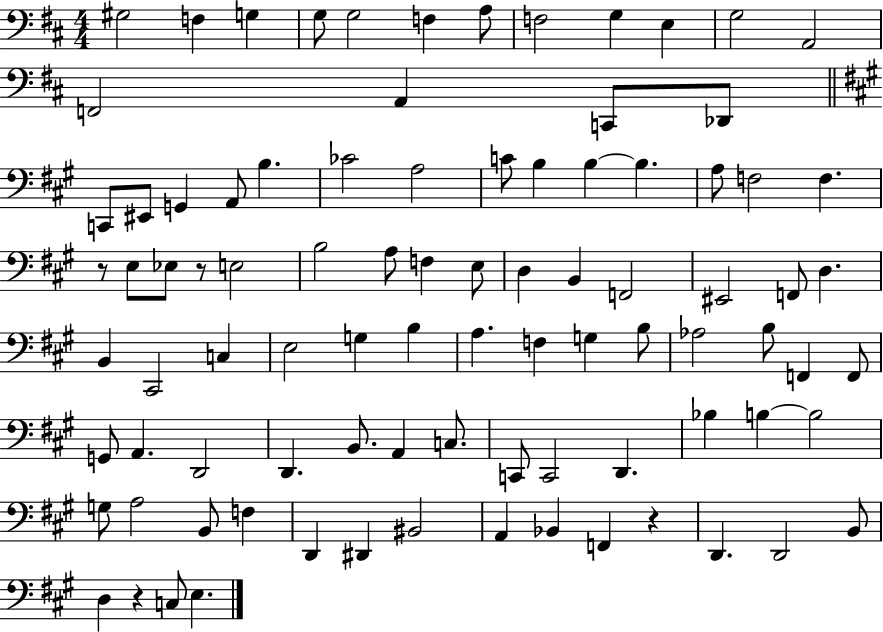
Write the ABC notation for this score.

X:1
T:
M:4/4
L:1/8
K:D clef=bass
^G,4 =F,2 =G,2 | G, G,4 =F,2 A, | =F,4 G,2 E,2 | G,4 A,,4 |
=F,,4 A,,2 =C,, _D,, ||
K:A clef=bass
=C,, ^E,, =G,,2 A,, B,3 | _C4 A,4 | =C B,2 B,2- B,3 | A, =F,4 =F,3 |
z E, _E, z =E,4 | B,4 A, =F,2 E, | D,2 B,,2 =F,,4 | ^E,,4 =F,, D,3 |
B,,2 C,,4 =C,2 | E,4 =G,2 B,2 | A,3 =F,2 =G,2 B, | _A,4 B, =F,,2 =F,, |
=G,, A,,3 D,,4 | D,,3 B,,3/2 A,,2 =C,3/2 | =C,, =C,,4 D,,3 | _B,2 =B,2- =B,4 |
=G, A,4 B,, =F,2 | D,,2 ^D,,2 ^B,,4 | A,,2 _B,,2 =F,,2 z2 | D,,3 D,,4 B,, |
D,2 z2 =C, E,3 |]